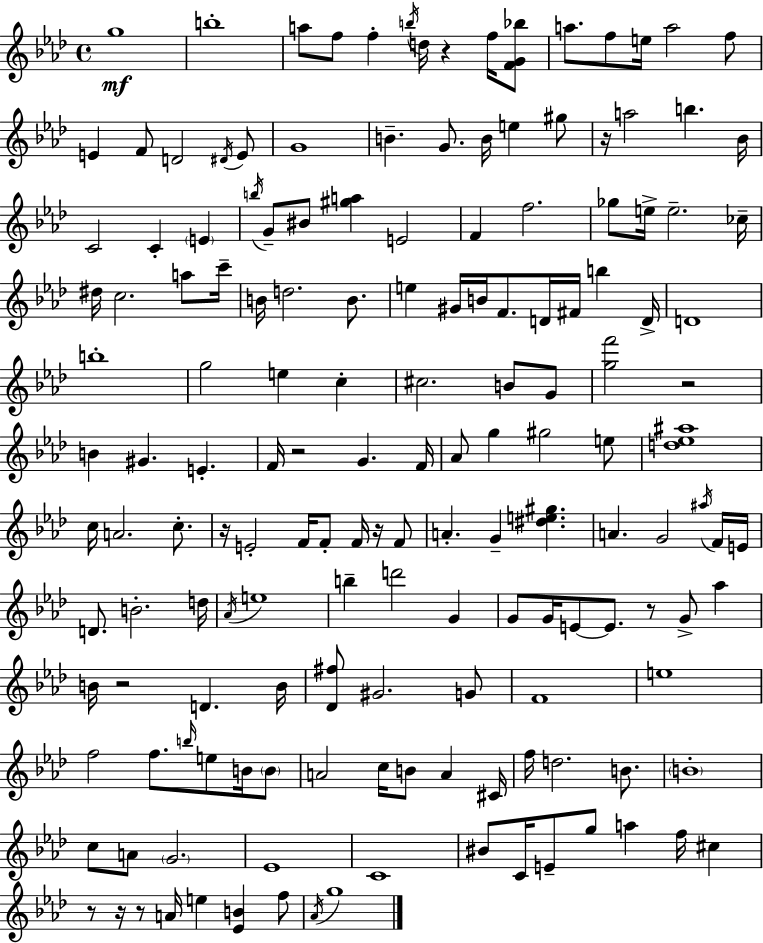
{
  \clef treble
  \time 4/4
  \defaultTimeSignature
  \key aes \major
  g''1\mf | b''1-. | a''8 f''8 f''4-. \acciaccatura { b''16 } d''16 r4 f''16 <f' g' bes''>8 | a''8. f''8 e''16 a''2 f''8 | \break e'4 f'8 d'2 \acciaccatura { dis'16 } e'8 | g'1 | b'4.-- g'8. b'16 e''4 gis''8 | r16 a''2 b''4. bes'16 | \break c'2 c'4-. \parenthesize e'4 | \acciaccatura { b''16 } g'8-- bis'8 <gis'' a''>4 e'2 | f'4 f''2. | ges''8 e''16-> e''2.-- ces''16-- | \break dis''16 c''2. a''8 c'''16-- | b'16 d''2. b'8. | e''4 gis'16 b'16 f'8. d'16 fis'16 b''4 d'16-> | d'1 | \break b''1-. | g''2 e''4 c''4-. | cis''2. b'8 g'8 | <g'' f'''>2 r2 | \break b'4 gis'4. e'4.-. | f'16 r2 g'4. f'16 | aes'8 g''4 gis''2 e''8 | <d'' ees'' ais''>1 | \break c''16 a'2. c''8.-. | r16 e'2-. f'16 f'8-. f'16 r16 f'8 | a'4.-. g'4-- <dis'' e'' gis''>4. | a'4. g'2 \acciaccatura { ais''16 } f'16 e'16 | \break d'8. b'2.-. d''16 | \acciaccatura { aes'16 } e''1 | b''4-- d'''2 g'4 | g'8 g'16 e'8~ e'8. r8 g'8-> aes''4 | \break b'16 r2 d'4. b'16 | <des' fis''>8 gis'2. g'8 | f'1 | e''1 | \break f''2 f''8. \grace { b''16 } e''8 b'16 \parenthesize b'8 | a'2 c''16 b'8 a'4 cis'16 | f''16 d''2. b'8. | \parenthesize b'1-. | \break c''8 a'8 \parenthesize g'2. | ees'1 | c'1 | bis'8 c'16 e'8-- g''8 a''4 f''16 cis''4 | \break r8 r16 r8 a'16 e''4 <ees' b'>4 f''8 | \acciaccatura { aes'16 } g''1 | \bar "|."
}